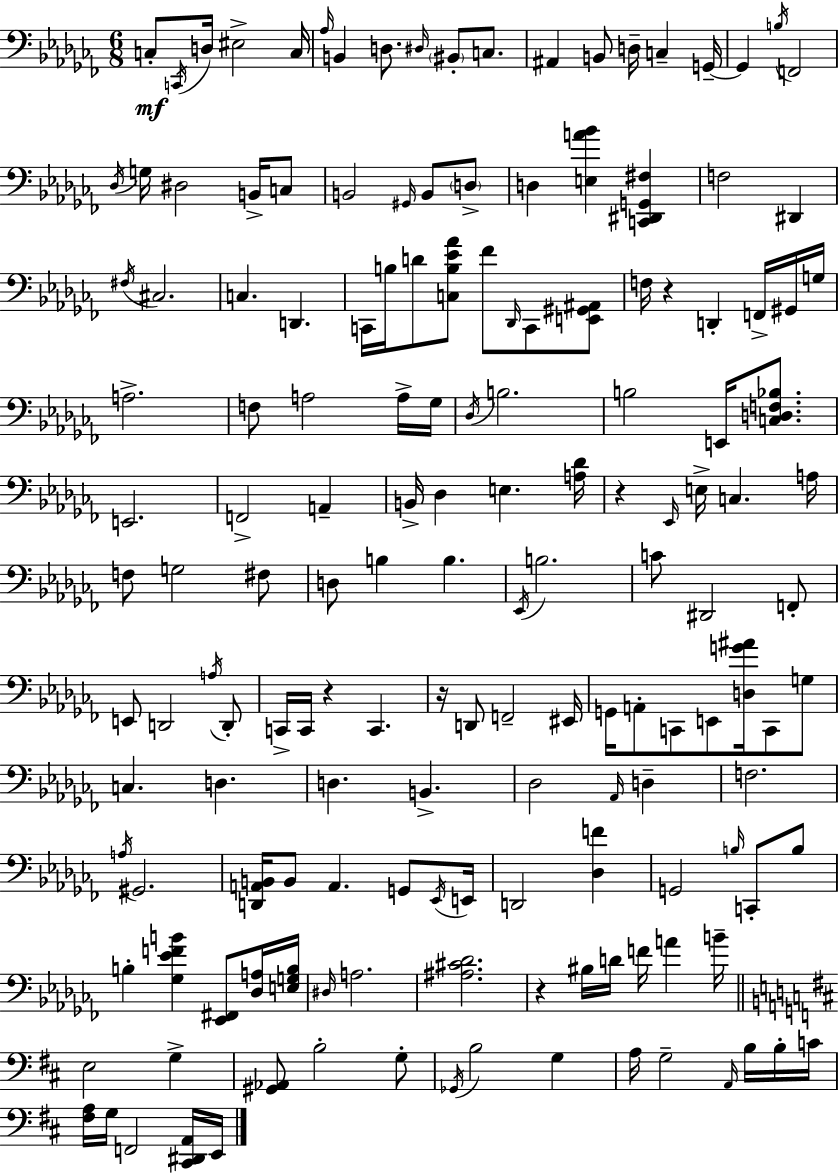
{
  \clef bass
  \numericTimeSignature
  \time 6/8
  \key aes \minor
  c8-.\mf \acciaccatura { c,16 } d16 eis2-> c16 | \grace { aes16 } b,4 d8. \grace { dis16 } \parenthesize bis,8-. c8. | ais,4 b,8 d16-- c4-- g,16--~ | g,4 \acciaccatura { b16 } f,2 | \break \acciaccatura { des16 } g16 dis2 b,16-> c8 | b,2 \grace { gis,16 } b,8 \parenthesize d8-> | d4 <e a' bes'>4 <c, dis, g, fis>4 | f2 dis,4 | \break \acciaccatura { fis16 } cis2. | c4. d,4. | c,16 b16 d'8 <c b ees' aes'>8 fes'8 \grace { des,16 } c,8 <e, gis, ais,>8 | f16 r4 d,4-. f,16-> gis,16 g16 | \break a2.-> | f8 a2 a16-> ges16 | \acciaccatura { des16 } b2. | b2 e,16 <c d f bes>8. | \break e,2. | f,2-> a,4-- | b,16-> des4 e4. <a des'>16 | r4 \grace { ees,16 } e16-> c4. a16 | \break f8 g2 fis8 | d8 b4 b4. | \acciaccatura { ees,16 } b2. | c'8 dis,2 f,8-. | \break e,8 d,2 \acciaccatura { a16 } d,8-. | c,16-> c,16 r4 c,4. | r16 d,8 f,2-- eis,16 | g,16 a,8-. c,8 e,8 <d g' ais'>16 c,8 g8 | \break c4. d4. | d4. b,4.-> | des2 \grace { aes,16 } d4-- | f2. | \break \acciaccatura { a16 } gis,2. | <d, a, b,>16 b,8 a,4. g,8 \acciaccatura { ees,16 } e,16 | d,2 <des f'>4 | g,2 \grace { b16 } c,8-. b8 | \break b4-. <ges ees' f' b'>4 <ees, fis,>8 <des a>16 <e g b>16 | \grace { dis16 } a2. | <ais cis' des'>2. | r4 bis16 d'16 f'16 a'4 b'16-- | \break \bar "||" \break \key d \major e2 g4-> | <gis, aes,>8 b2-. g8-. | \acciaccatura { ges,16 } b2 g4 | a16 g2-- \grace { a,16 } b16 b16-. c'16 | \break <fis a>16 g16 f,2 <cis, dis, a,>16 e,16 | \bar "|."
}